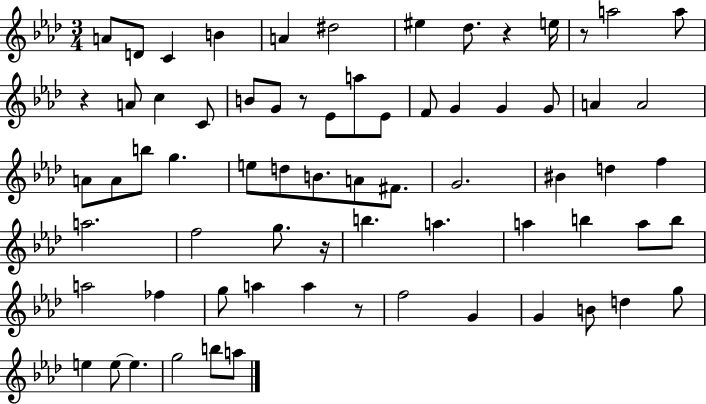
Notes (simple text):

A4/e D4/e C4/q B4/q A4/q D#5/h E#5/q Db5/e. R/q E5/s R/e A5/h A5/e R/q A4/e C5/q C4/e B4/e G4/e R/e Eb4/e A5/e Eb4/e F4/e G4/q G4/q G4/e A4/q A4/h A4/e A4/e B5/e G5/q. E5/e D5/e B4/e. A4/e F#4/e. G4/h. B#4/q D5/q F5/q A5/h. F5/h G5/e. R/s B5/q. A5/q. A5/q B5/q A5/e B5/e A5/h Fb5/q G5/e A5/q A5/q R/e F5/h G4/q G4/q B4/e D5/q G5/e E5/q E5/e E5/q. G5/h B5/e A5/e